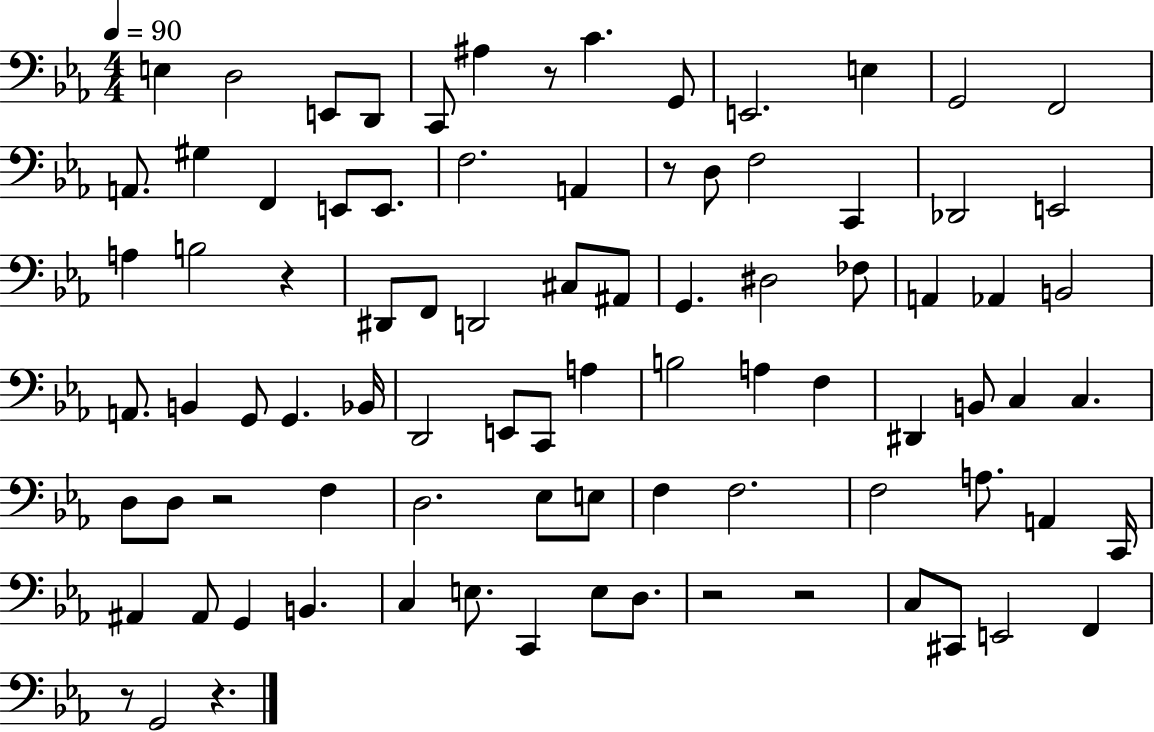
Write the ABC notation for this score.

X:1
T:
M:4/4
L:1/8
Q:1/4=90
K:Eb clef=bass
=E,2 D,4 =E,, D,, | C,, ^A,2 z C3 G,, | =E,,6 =E,2 | G,,4 F,,4 |
=A,,3/2 ^G,2 F,,2 =E,, =E,,3/2 | F,6 =A,,2 | z D, F,4 C,,2 | _D,,4 =E,,4 |
=A,2 =B,4 z2 | ^D,, F,, =D,,4 ^C, ^A,, | G,,3 ^D,4 _F, | =A,,2 _A,,2 =B,,4 |
=A,,3/2 =B,,2 G,, G,,3 _B,,/2 | D,,4 =E,, C,, =A,2 | =B,4 =A,2 F,2 | ^D,,2 =B,, C,2 C,3 |
D, D, z4 F,2 | D,6 E, =E, | F,2 F,6 | F,4 =A,3/2 =A,,2 C,,/2 |
^A,,2 ^A,, G,,2 =B,,3 | C,2 =E,3/2 C,,2 =E, D,3/2 | z4 z4 | C, ^C,, =E,,4 F,,2 |
z G,,4 z3 |]